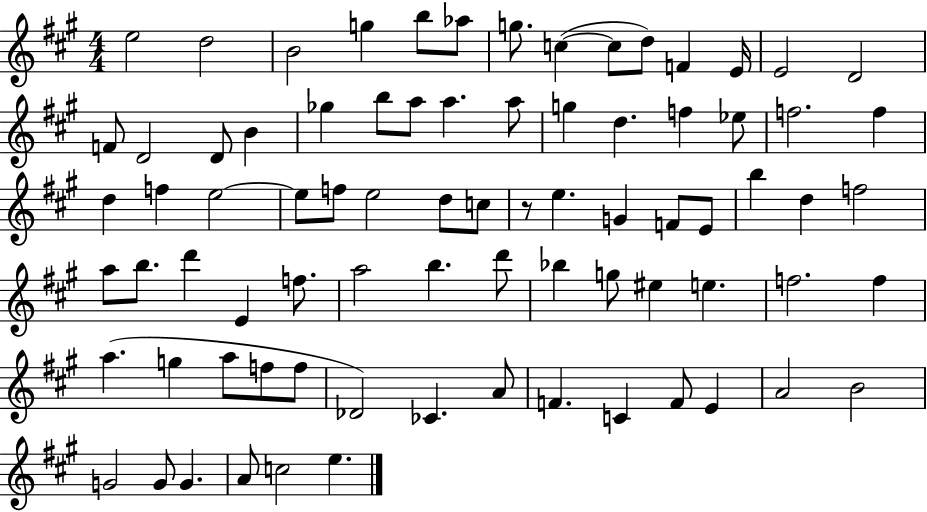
E5/h D5/h B4/h G5/q B5/e Ab5/e G5/e. C5/q C5/e D5/e F4/q E4/s E4/h D4/h F4/e D4/h D4/e B4/q Gb5/q B5/e A5/e A5/q. A5/e G5/q D5/q. F5/q Eb5/e F5/h. F5/q D5/q F5/q E5/h E5/e F5/e E5/h D5/e C5/e R/e E5/q. G4/q F4/e E4/e B5/q D5/q F5/h A5/e B5/e. D6/q E4/q F5/e. A5/h B5/q. D6/e Bb5/q G5/e E#5/q E5/q. F5/h. F5/q A5/q. G5/q A5/e F5/e F5/e Db4/h Cb4/q. A4/e F4/q. C4/q F4/e E4/q A4/h B4/h G4/h G4/e G4/q. A4/e C5/h E5/q.